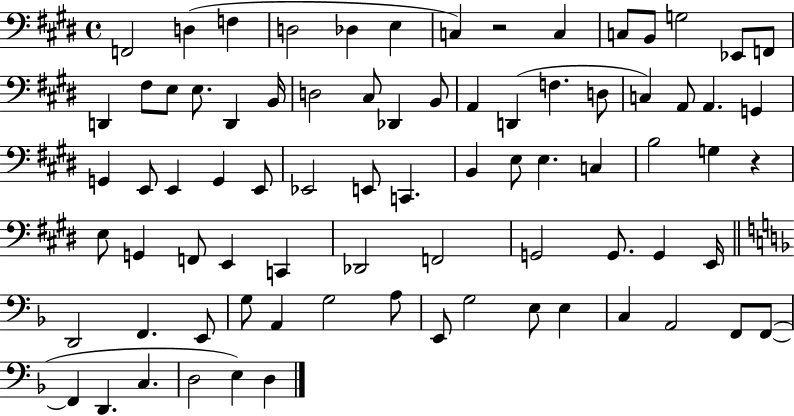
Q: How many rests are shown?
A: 2